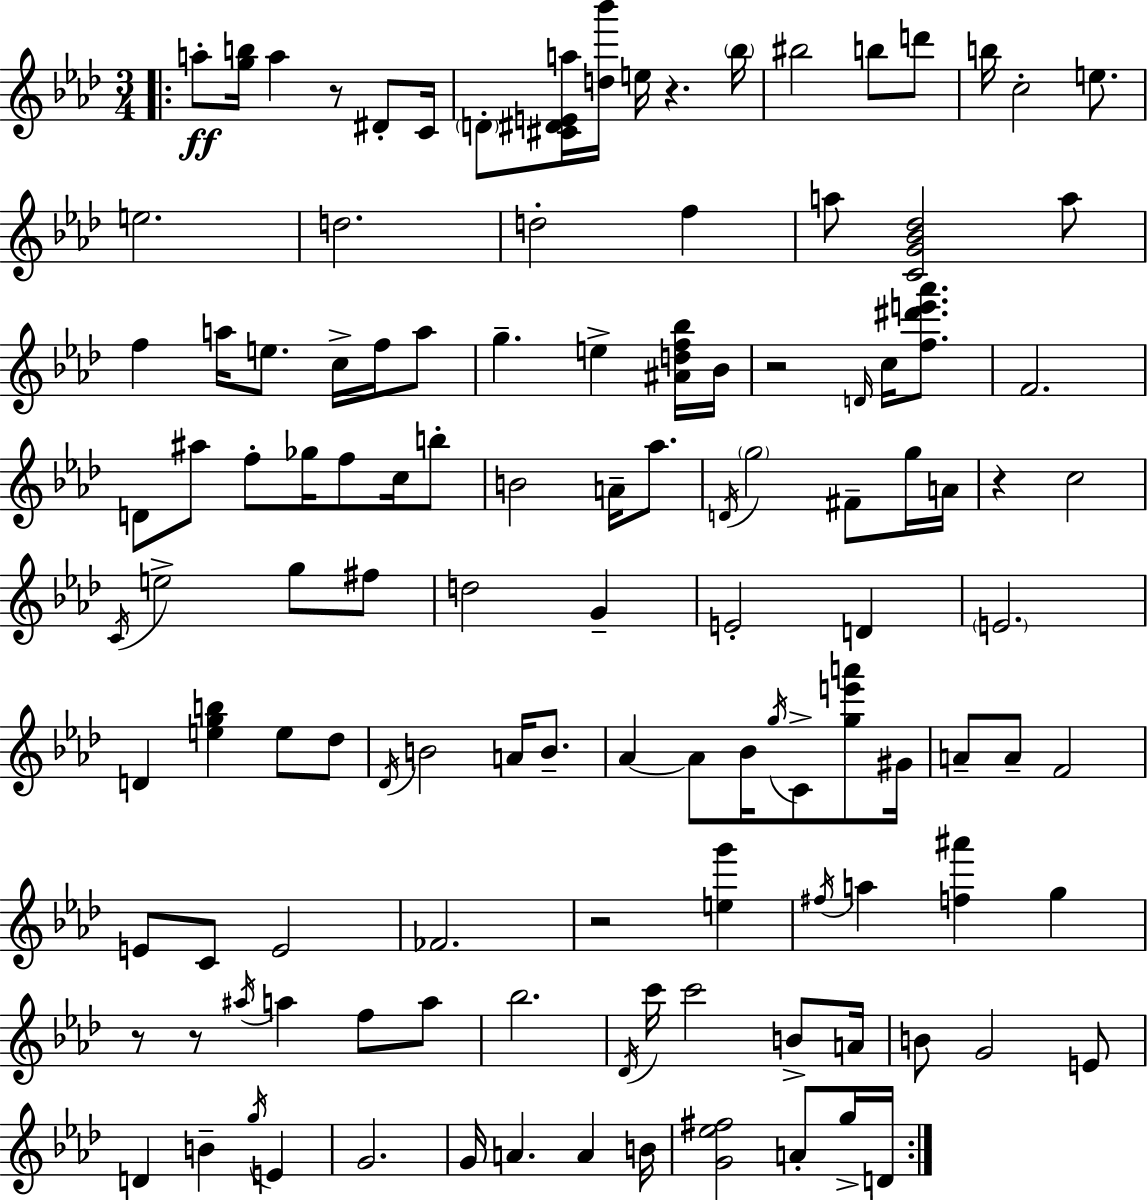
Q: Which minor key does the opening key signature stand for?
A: F minor